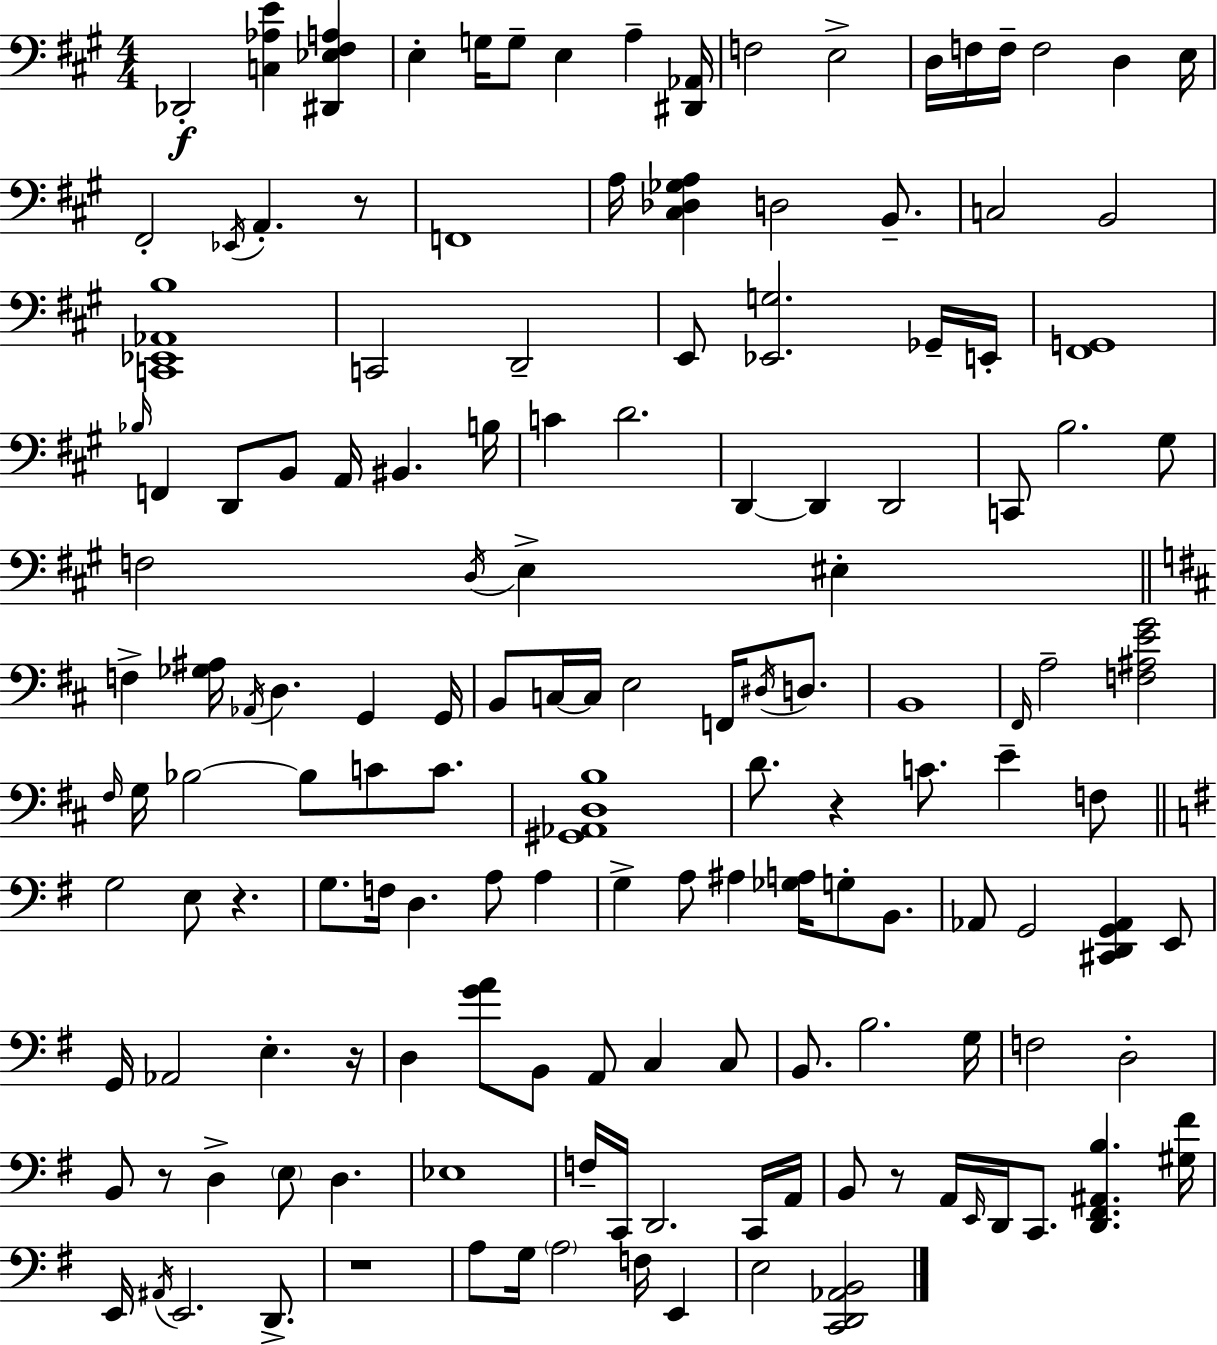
{
  \clef bass
  \numericTimeSignature
  \time 4/4
  \key a \major
  des,2-.\f <c aes e'>4 <dis, ees fis a>4 | e4-. g16 g8-- e4 a4-- <dis, aes,>16 | f2 e2-> | d16 f16 f16-- f2 d4 e16 | \break fis,2-. \acciaccatura { ees,16 } a,4.-. r8 | f,1 | a16 <cis des ges a>4 d2 b,8.-- | c2 b,2 | \break <c, ees, aes, b>1 | c,2 d,2-- | e,8 <ees, g>2. ges,16-- e,16-. | <fis, g,>1 | \break \grace { bes16 } f,4 d,8 b,8 a,16 bis,4. b16 | c'4 d'2. | d,4~ d,4 d,2 | c,8 b2. gis8 | \break f2 \acciaccatura { d16 } e4-> eis4-. | \bar "||" \break \key d \major f4-> <ges ais>16 \acciaccatura { aes,16 } d4. g,4 g,16 | b,8 c16~ c16 e2 f,16 \acciaccatura { dis16 } d8. | b,1 | \grace { fis,16 } a2-- <f ais e' g'>2 | \break \grace { fis16 } g16 bes2~ bes8 c'8 c'8. | <gis, aes, d b>1 | d'8. r4 c'8. e'4-- f8 | \bar "||" \break \key g \major g2 e8 r4. | g8. f16 d4. a8 a4 | g4-> a8 ais4 <ges a>16 g8-. b,8. | aes,8 g,2 <cis, d, g, aes,>4 e,8 | \break g,16 aes,2 e4.-. r16 | d4 <g' a'>8 b,8 a,8 c4 c8 | b,8. b2. g16 | f2 d2-. | \break b,8 r8 d4-> \parenthesize e8 d4. | ees1 | f16-- c,16 d,2. c,16 a,16 | b,8 r8 a,16 \grace { e,16 } d,16 c,8. <d, fis, ais, b>4. <gis fis'>16 | \break e,16 \acciaccatura { ais,16 } e,2. d,8.-> | r1 | a8 g16 \parenthesize a2 f16 e,4 | e2 <c, d, aes, b,>2 | \break \bar "|."
}